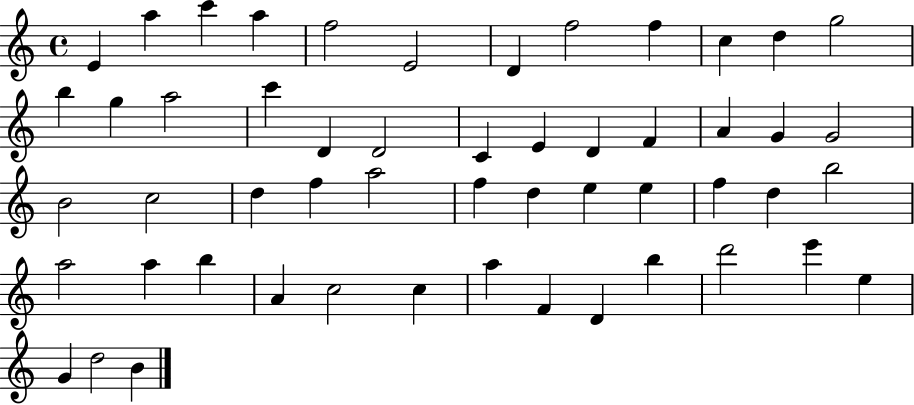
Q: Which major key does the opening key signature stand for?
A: C major